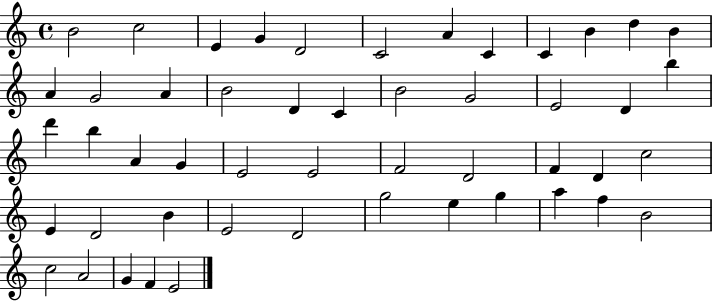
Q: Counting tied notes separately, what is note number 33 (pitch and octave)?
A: D4